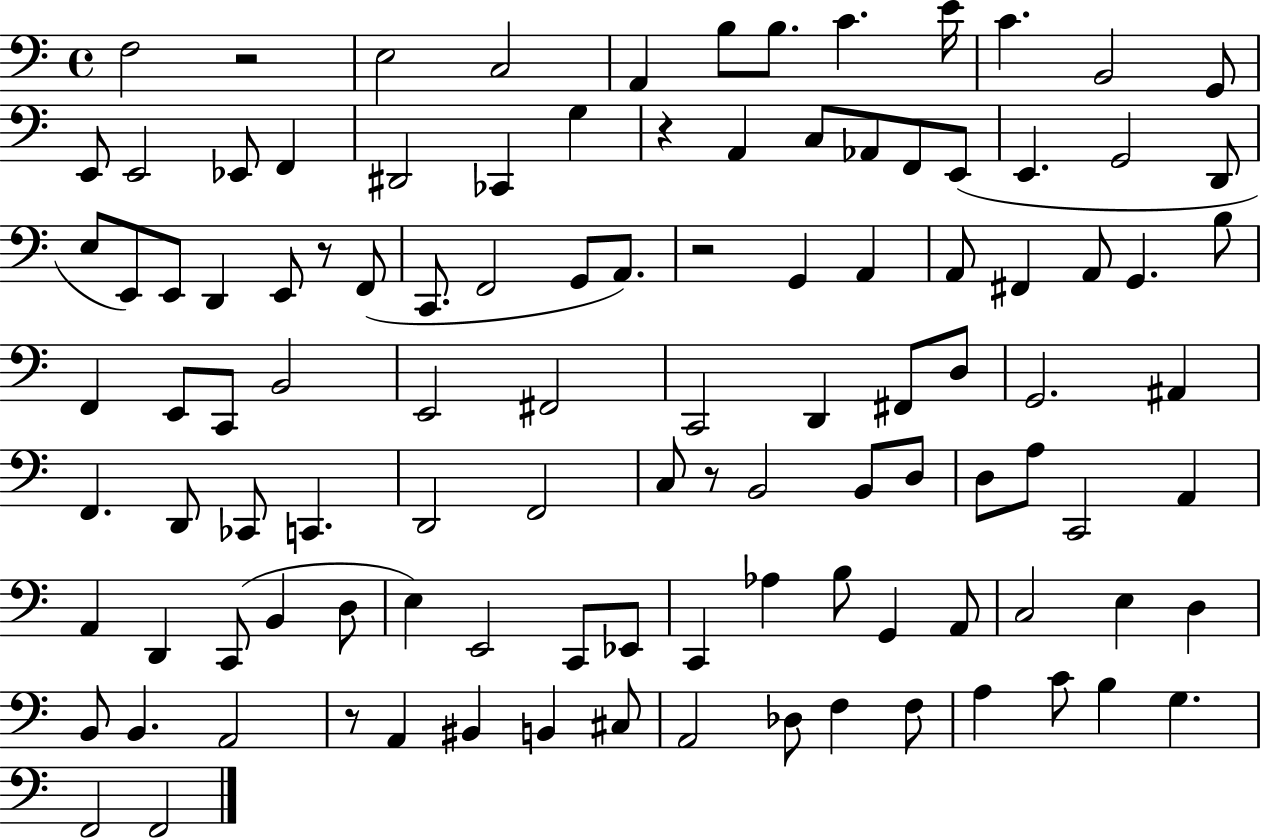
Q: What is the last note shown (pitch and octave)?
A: F2